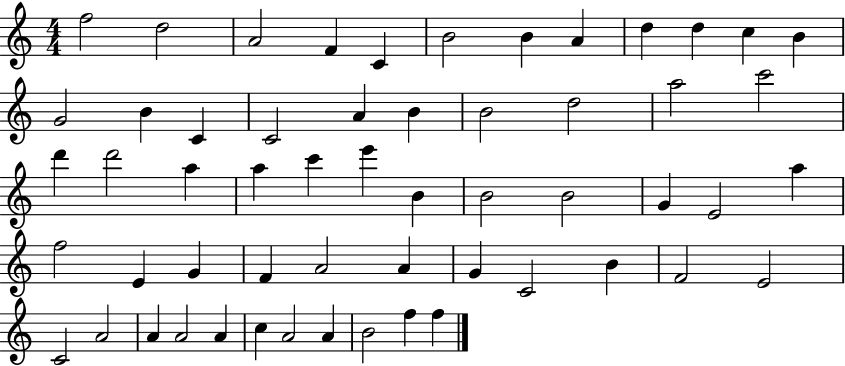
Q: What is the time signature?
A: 4/4